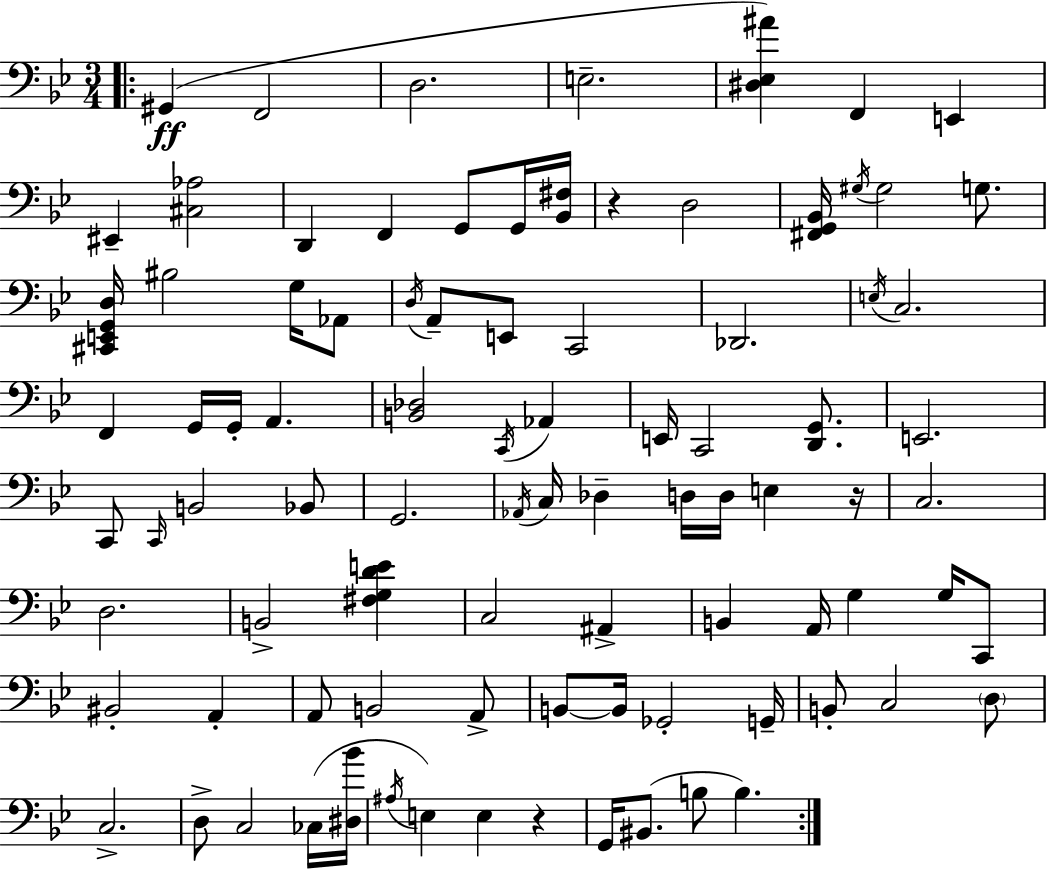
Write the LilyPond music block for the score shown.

{
  \clef bass
  \numericTimeSignature
  \time 3/4
  \key bes \major
  \repeat volta 2 { \bar ".|:" gis,4(\ff f,2 | d2. | e2.-- | <dis ees ais'>4) f,4 e,4 | \break eis,4-- <cis aes>2 | d,4 f,4 g,8 g,16 <bes, fis>16 | r4 d2 | <fis, g, bes,>16 \acciaccatura { gis16 } gis2 g8. | \break <cis, e, g, d>16 bis2 g16 aes,8 | \acciaccatura { d16 } a,8-- e,8 c,2 | des,2. | \acciaccatura { e16 } c2. | \break f,4 g,16 g,16-. a,4. | <b, des>2 \acciaccatura { c,16 } aes,4 | e,16 c,2 <d, g,>8. | e,2. | \break c,8 \grace { c,16 } b,2 bes,8 | g,2. | \acciaccatura { aes,16 } c16 des4-- d16 d16 e4 r16 | c2. | \break d2. | b,2-> <fis g d' e'>4 | c2 ais,4-> | b,4 a,16 g4 g16 c,8 | \break bis,2-. a,4-. | a,8 b,2 a,8-> | b,8~ b,16 ges,2-. g,16-- | b,8-. c2 \parenthesize d8 | \break c2.-> | d8-> c2 ces16( <dis bes'>16 | \acciaccatura { ais16 } e4) e4 r4 | g,16 bis,8.( b8 b4.) | \break }
}